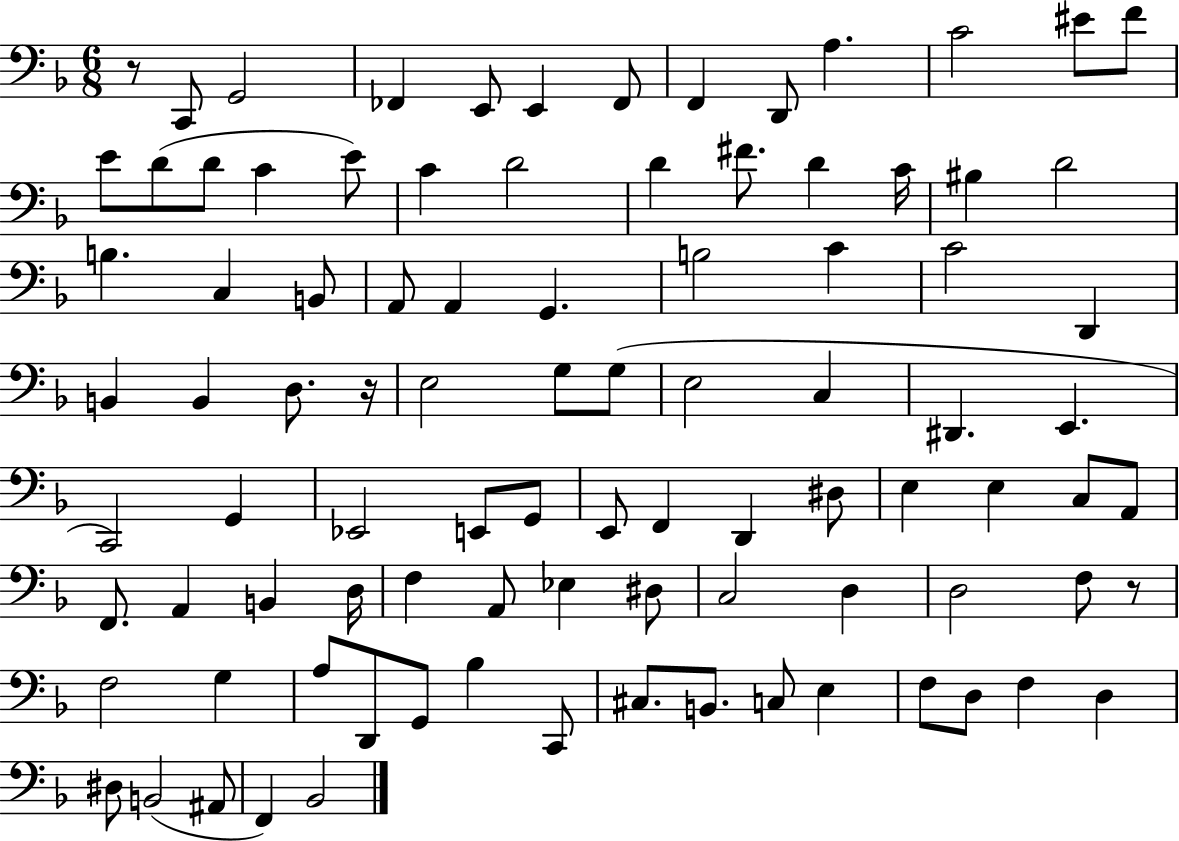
{
  \clef bass
  \numericTimeSignature
  \time 6/8
  \key f \major
  r8 c,8 g,2 | fes,4 e,8 e,4 fes,8 | f,4 d,8 a4. | c'2 eis'8 f'8 | \break e'8 d'8( d'8 c'4 e'8) | c'4 d'2 | d'4 fis'8. d'4 c'16 | bis4 d'2 | \break b4. c4 b,8 | a,8 a,4 g,4. | b2 c'4 | c'2 d,4 | \break b,4 b,4 d8. r16 | e2 g8 g8( | e2 c4 | dis,4. e,4. | \break c,2) g,4 | ees,2 e,8 g,8 | e,8 f,4 d,4 dis8 | e4 e4 c8 a,8 | \break f,8. a,4 b,4 d16 | f4 a,8 ees4 dis8 | c2 d4 | d2 f8 r8 | \break f2 g4 | a8 d,8 g,8 bes4 c,8 | cis8. b,8. c8 e4 | f8 d8 f4 d4 | \break dis8 b,2( ais,8 | f,4) bes,2 | \bar "|."
}